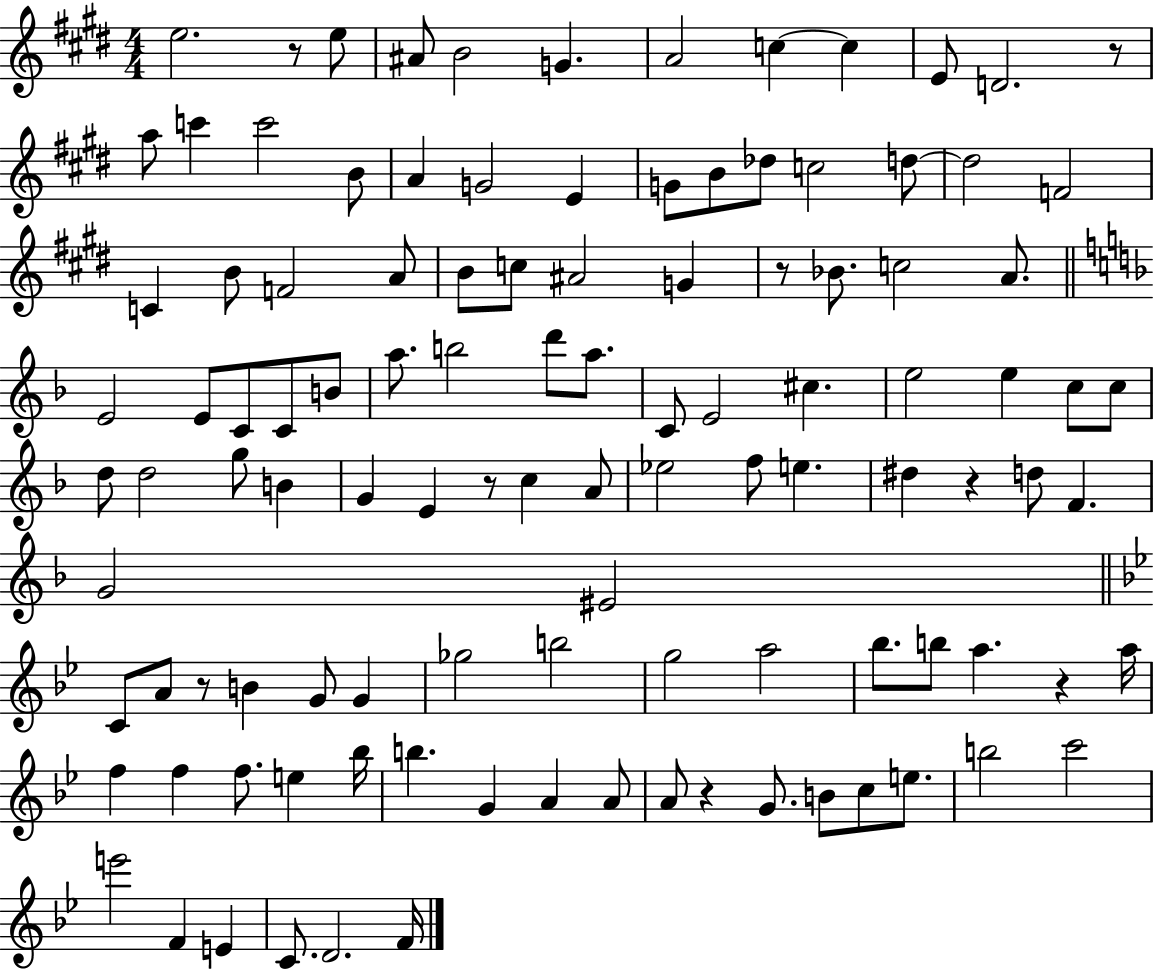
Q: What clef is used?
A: treble